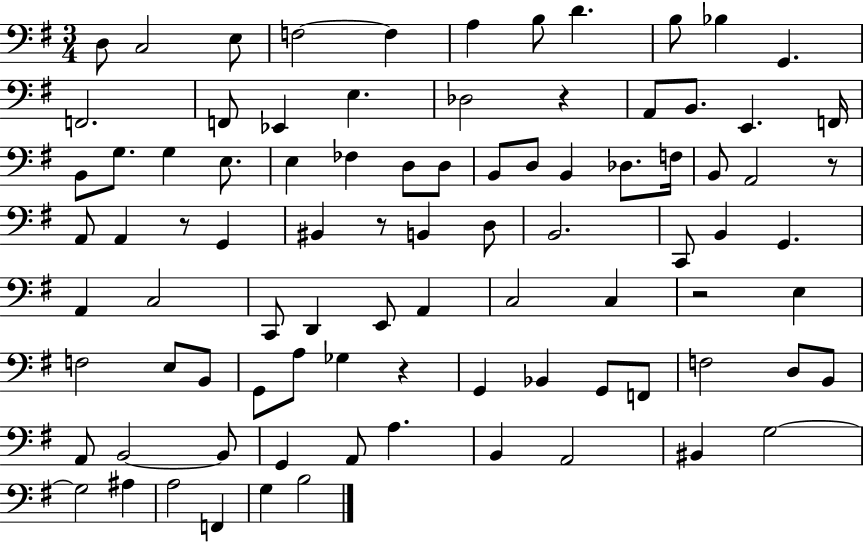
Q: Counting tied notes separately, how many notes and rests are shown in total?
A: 89